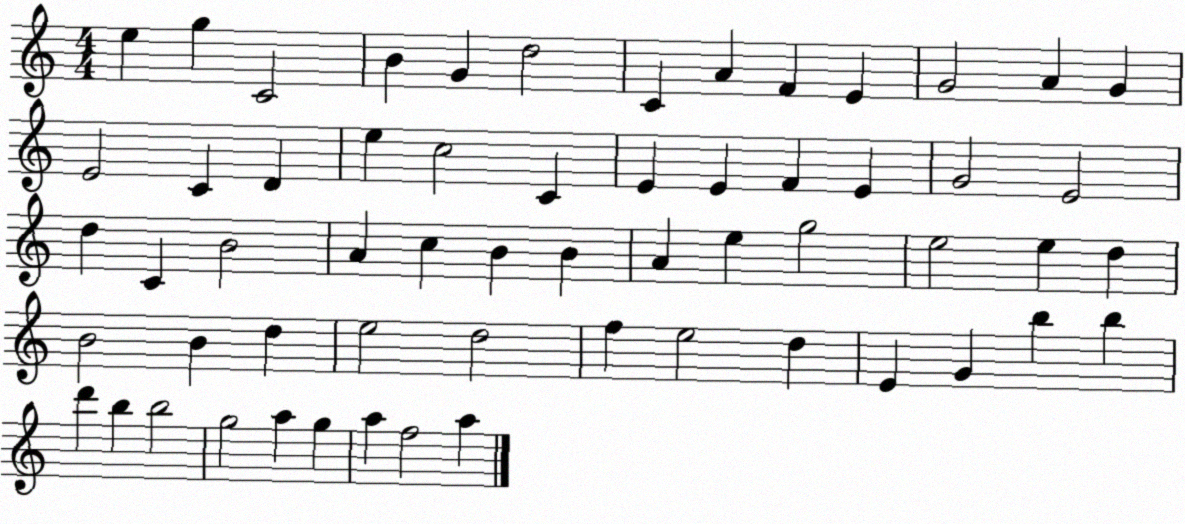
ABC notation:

X:1
T:
M:4/4
L:1/8
K:C
e2 g2 C4 | B2 G2 d4 | C2 A2 F2 E2 | G4 A2 G2 |
E4 C2 D2 | e2 c4 C2 | E2 E2 F2 E2 | G4 E4 |
d2 C2 B4 | A2 c2 B2 B2 | A2 e2 g4 | e4 e2 d2 |
B4 B2 d2 | e4 d4 | f2 e4 d2 | E2 G2 b2 b2 |
d'2 b2 b4 | g4 a2 g2 | a2 f4 a2 |]